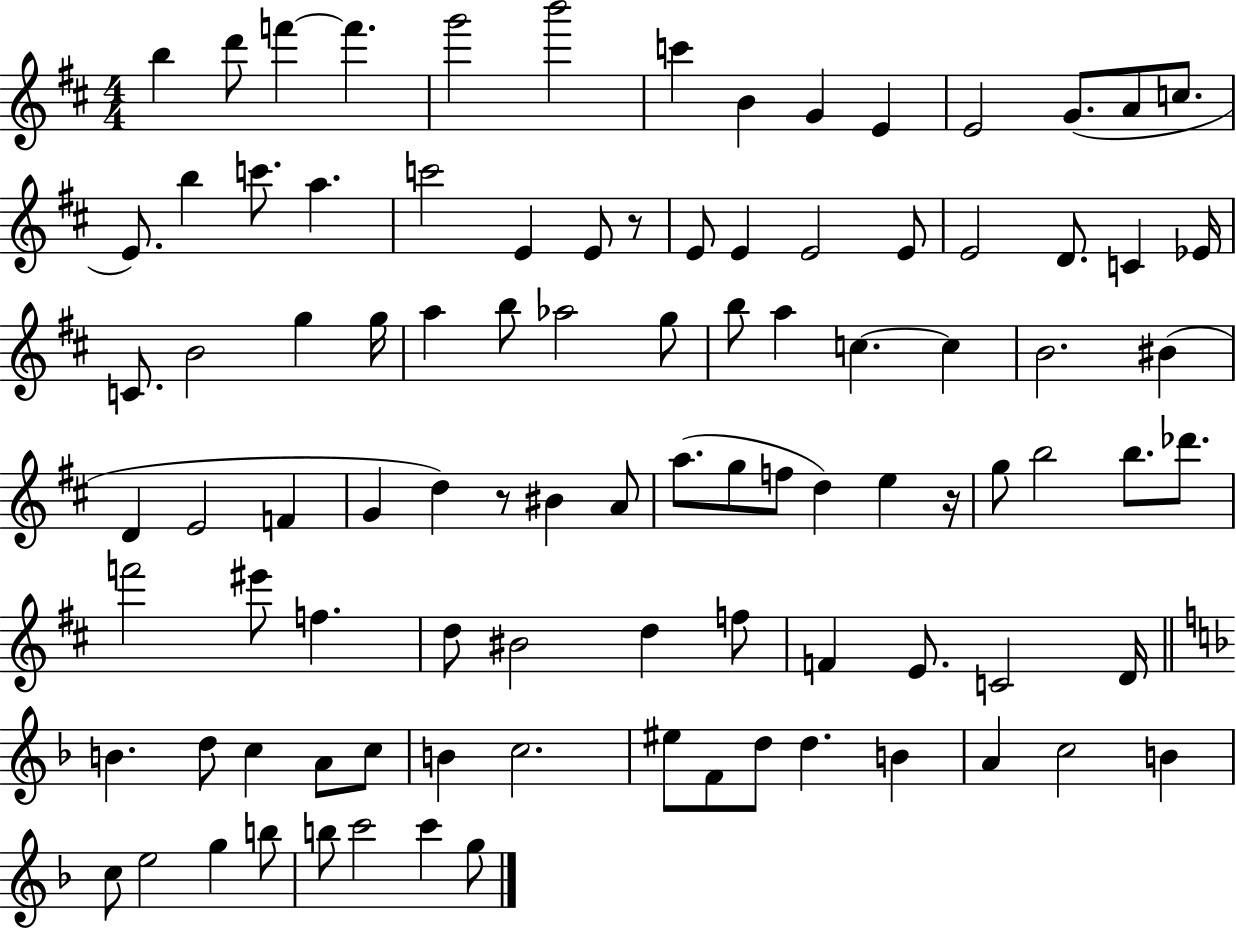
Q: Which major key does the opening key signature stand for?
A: D major